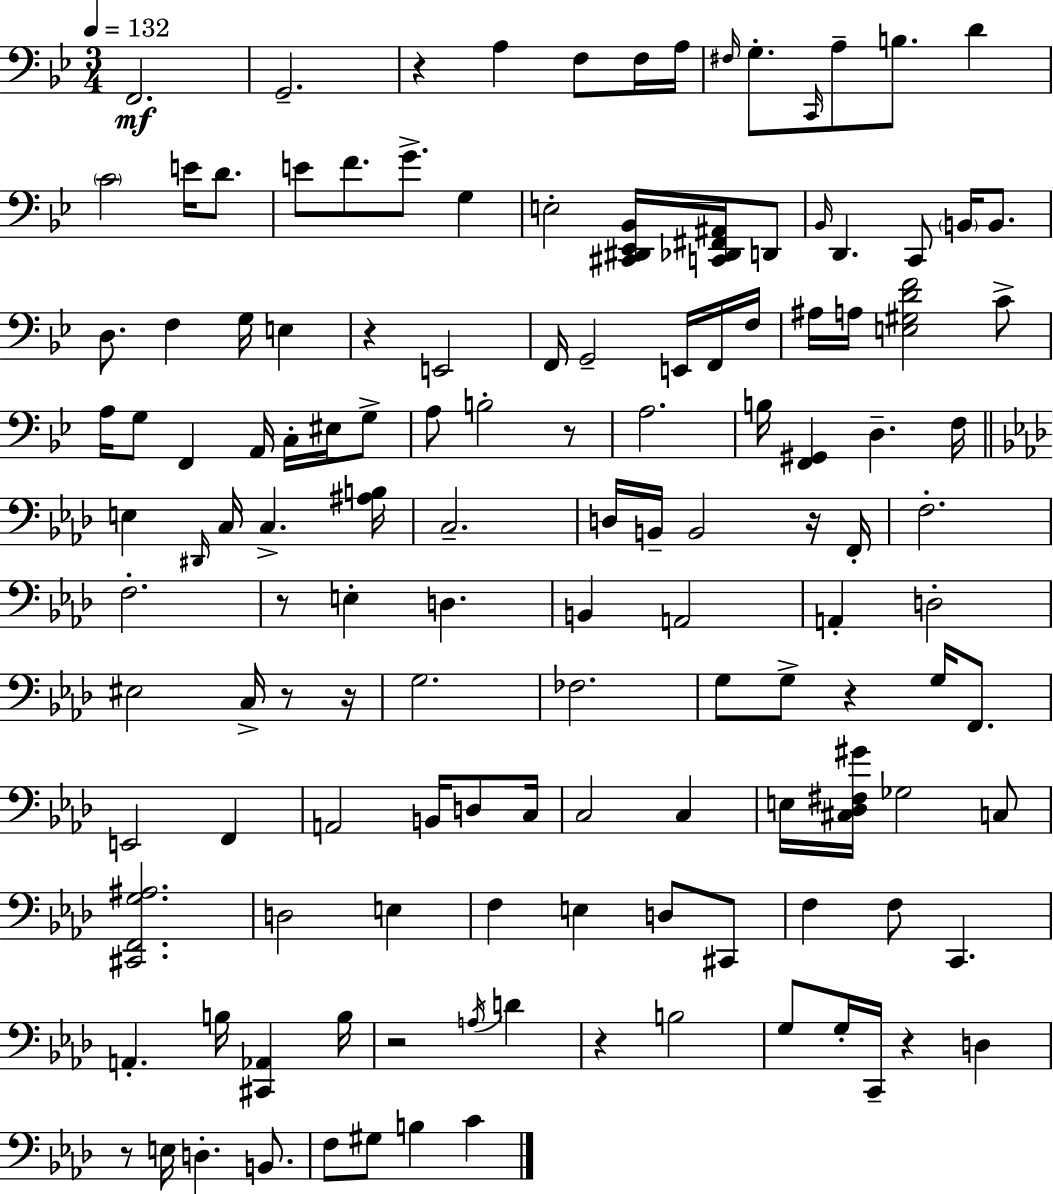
X:1
T:
M:3/4
L:1/8
Q:1/4=132
K:Bb clef=bass
!mf!F,,6 | !tenuto!G,,6 | z2 A,2 F, F,/2 A,/2 | {^F,/2} .G,3/2 {C,,/2} !tenuto!A, =B,3/2 D2 |
C4 =E/2 D3/2 | =E F3/2 !accent!G3/2 G,2 | .=E,4 [^C,,^D,,_E,,B,,]/2 [=C,,_D,,^F,,^A,,]/2 =D,, | {B,,/2} D,,3 C,, =B,,/2 =B,,3/2 |
D,3/2 F,2 G,/2 =E,2 | z2 =E,,4 | F,,/2 !tenuto!G,,4 =E,,/2 F,,/2 F,/2 | ^A,/2 =A,/2 [=E,^G,DF]4 !accent!C |
A,/2 G, F,,2 A,,/2 .C,/2 ^E,/2 !accent!G, | A, .=B,4 z | A,6 | =B,/2 [F,,^G,,]2 !tenuto!D,3 F,/2 ||
K:Ab clef=bass
=E,2 {^D,,/2} C,/2 !accent!C,3 [^A,=B,]/2 | !tenuto!C,6 | =D,/2 !tenuto!=B,,/2 =B,,4 z/2 .F,,/2 | .F,6 |
.F,6 | z .=E,2 =D,3 | =B,,2 =A,,4 | .=A,,2 .=D,4 |
^E,4 !accent!C,/2 z z/2 | G,6 | _F,6 | G, !accent!G, z2 G,/2 F,,3/2 |
=E,,4 F,,2 | =A,,4 =B,,/2 =D, C,/2 | C,4 C,2 | =E,/2 [^C,D,^F,^G]/2 _G,4 =C, |
[^C,,F,,G,^A,]6 | =D,4 =E,2 | F,2 =E,2 =D, ^C,, | F,2 F, C,,3 |
.=A,,3 =B,/2 [^C,,_A,,]2 =B,/2 | z4 {/=A,/2} =D2 | z2 =B,4 | G, .G,/2 !tenuto!C,,/2 z2 =D,2 |
z =E,/2 .=D,3 =B,,3/2 | F, ^G, =B,2 C2 |]